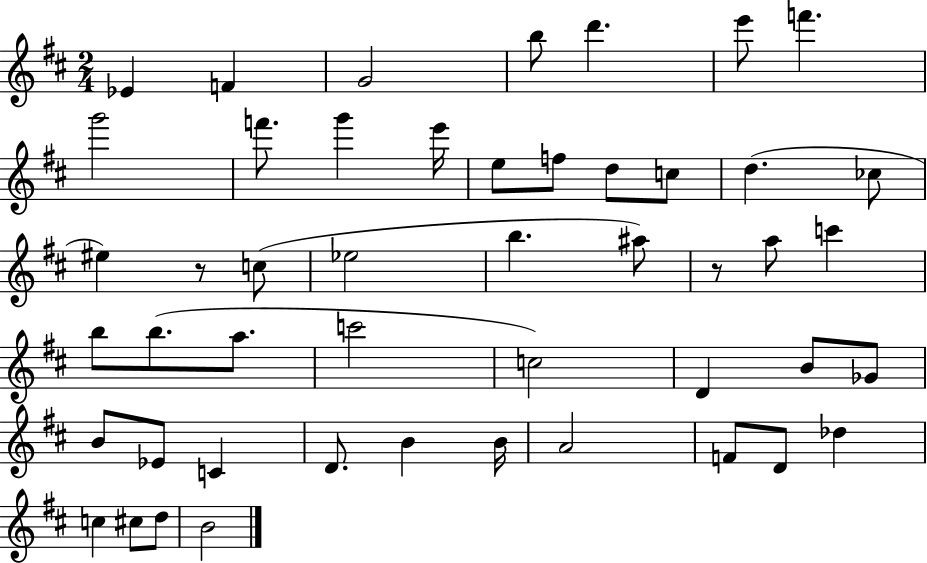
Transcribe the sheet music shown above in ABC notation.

X:1
T:
M:2/4
L:1/8
K:D
_E2 =F2 | G4 | b d'3 | e' =f'3 |
g'4 | =f'3/2 g'2 e'/2 | e =f d =c | (d3 _c |
^e2) z (=c | _e4 | b3 ^a) | z a =c'2 |
b (b3/2 a3/2 | =c'4 | =c4) | D2 B _G |
B _E =C2 | D3/2 B2 B/2 | A4 | =F D _d2 |
=c2 ^c d | B4 |]